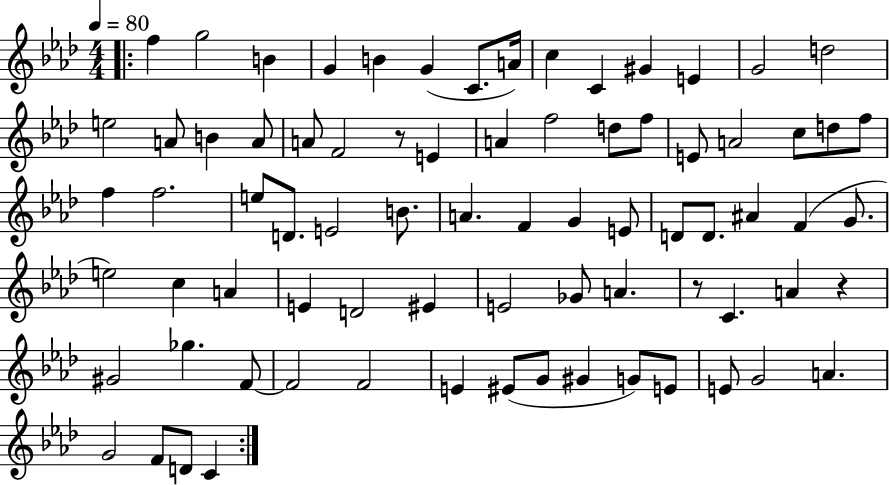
{
  \clef treble
  \numericTimeSignature
  \time 4/4
  \key aes \major
  \tempo 4 = 80
  \repeat volta 2 { \bar ".|:" f''4 g''2 b'4 | g'4 b'4 g'4( c'8. a'16) | c''4 c'4 gis'4 e'4 | g'2 d''2 | \break e''2 a'8 b'4 a'8 | a'8 f'2 r8 e'4 | a'4 f''2 d''8 f''8 | e'8 a'2 c''8 d''8 f''8 | \break f''4 f''2. | e''8 d'8. e'2 b'8. | a'4. f'4 g'4 e'8 | d'8 d'8. ais'4 f'4( g'8. | \break e''2) c''4 a'4 | e'4 d'2 eis'4 | e'2 ges'8 a'4. | r8 c'4. a'4 r4 | \break gis'2 ges''4. f'8~ | f'2 f'2 | e'4 eis'8( g'8 gis'4 g'8) e'8 | e'8 g'2 a'4. | \break g'2 f'8 d'8 c'4 | }
}